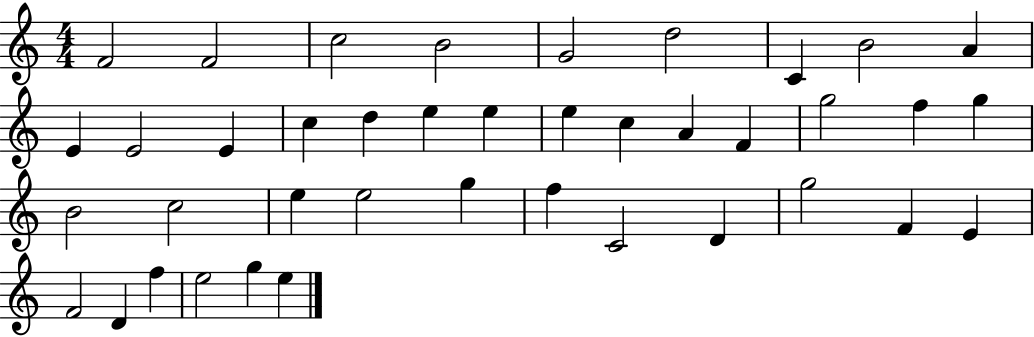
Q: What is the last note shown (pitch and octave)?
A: E5